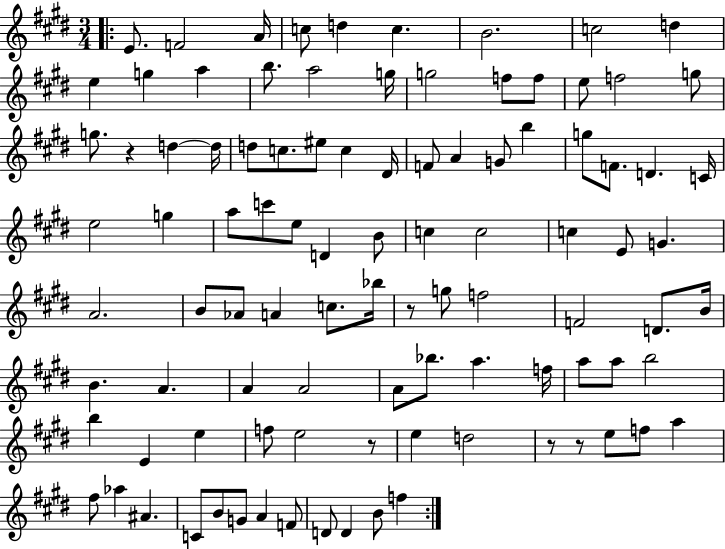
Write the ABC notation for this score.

X:1
T:
M:3/4
L:1/8
K:E
|: E3/2 =F4 A/2 | =c =d2 =c3 | B6 | =c4 =d2 |
e2 =g2 a2 | b3/2 a4 =g/2 | =g4 =f =f | e =f4 =g |
=g3/2 z2 =d2- =d/2 | =d =c3/2 ^e =c2 ^D/2 | =F A2 =G b2 | =g =F3/2 =D3 =C/2 |
e4 =g2 | a =c' e =D2 B | =c2 =c4 | =c2 E =G3 |
A6 | B _A =A2 =c3/2 _b/2 | z =g =f4 | =F4 =D3/2 B/2 |
B3 A3 | A2 A4 | A _b3/2 a3 =f/2 | a a b4 |
b2 E2 e2 | =f e4 z | e2 =d4 | z z e =f a2 |
f _a2 ^A3 | =C B =G A2 =F | =D =D2 B =f2 :|